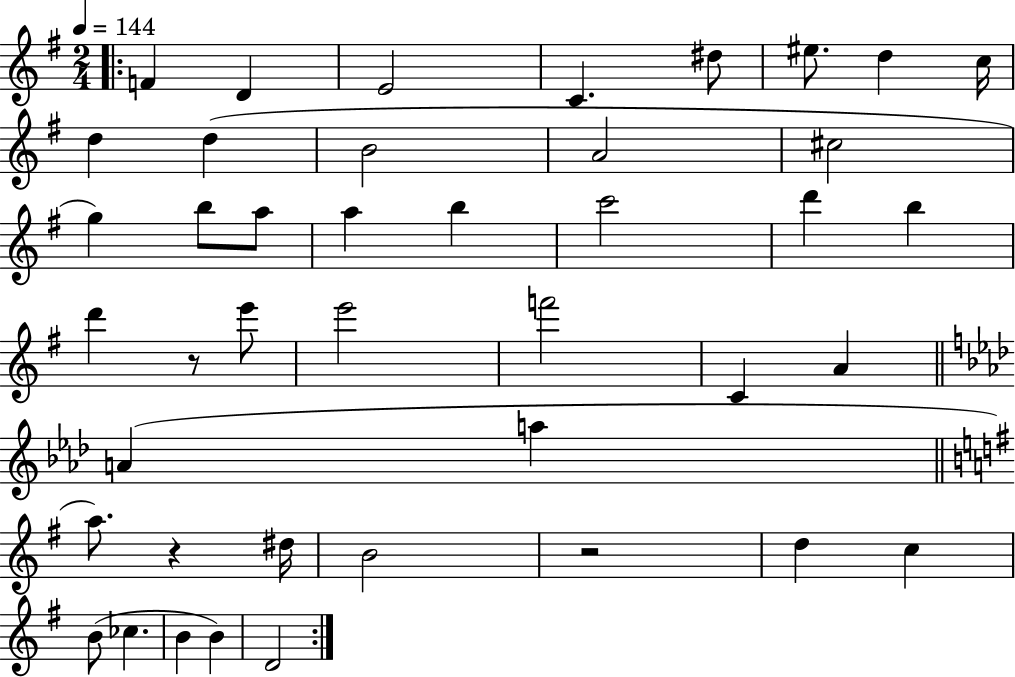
F4/q D4/q E4/h C4/q. D#5/e E#5/e. D5/q C5/s D5/q D5/q B4/h A4/h C#5/h G5/q B5/e A5/e A5/q B5/q C6/h D6/q B5/q D6/q R/e E6/e E6/h F6/h C4/q A4/q A4/q A5/q A5/e. R/q D#5/s B4/h R/h D5/q C5/q B4/e Cb5/q. B4/q B4/q D4/h